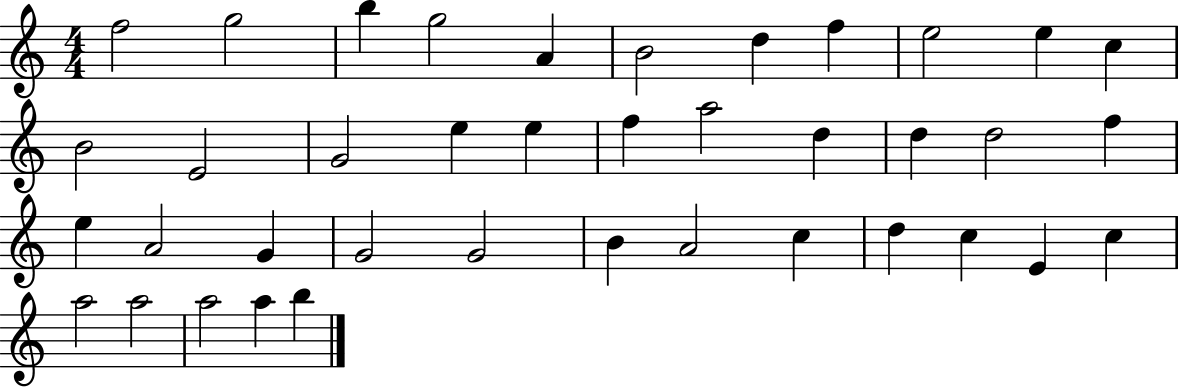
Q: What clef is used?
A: treble